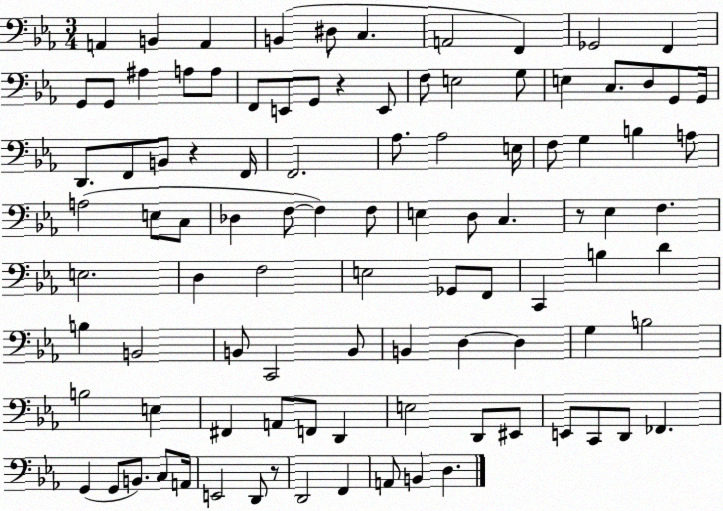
X:1
T:
M:3/4
L:1/8
K:Eb clef=bass
=A,,2 =B,,2 =A,,2 | (=B,,2 ^D, C,3 | =A,,4 F,,2) | _G,,4 F,,2 |
G,, G,, ^A,2 =A, =A, | F,, =E,, G,, z2 =E,, | F, =E,4 G, | =E,2 C,3/2 D, G,, G,,/2 |
D,,3/2 F,, =B,, z2 F,,/2 | F,,6 | A,3/2 A,4 =E,/2 | F, G,2 =B,2 =A, |
(=A,4 =E, C, | _D,2 F,- F,2) F, | =E,2 D, C,3 | z E,2 F,3 |
=E,6 | D,2 F,4 | =E,4 _G,, F,, | C,,2 =B,2 D2 |
=B,2 =B,,4 | =B,, C,,4 =B,, | =B,,2 D,2- D,2 | G,2 =B,4 |
=B,4 =E,2 | ^F,,2 =A,, =F,, D,,2 | =E,4 D,, ^E,, | =E,, C,, D,, _F,,3 |
(G,,2 G,, =B,,3/2) C, =A,,/2 | =E,,4 D,, z | D,,4 F,,2 | =A,, =B,,2 D,3 |]